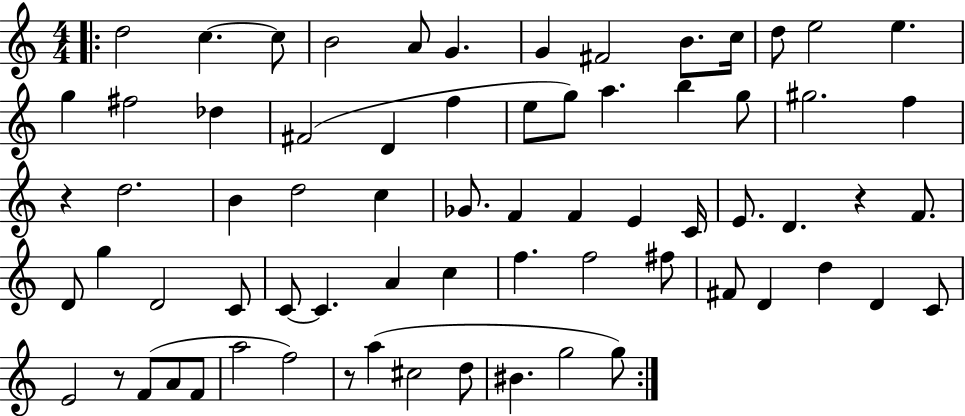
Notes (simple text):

D5/h C5/q. C5/e B4/h A4/e G4/q. G4/q F#4/h B4/e. C5/s D5/e E5/h E5/q. G5/q F#5/h Db5/q F#4/h D4/q F5/q E5/e G5/e A5/q. B5/q G5/e G#5/h. F5/q R/q D5/h. B4/q D5/h C5/q Gb4/e. F4/q F4/q E4/q C4/s E4/e. D4/q. R/q F4/e. D4/e G5/q D4/h C4/e C4/e C4/q. A4/q C5/q F5/q. F5/h F#5/e F#4/e D4/q D5/q D4/q C4/e E4/h R/e F4/e A4/e F4/e A5/h F5/h R/e A5/q C#5/h D5/e B#4/q. G5/h G5/e